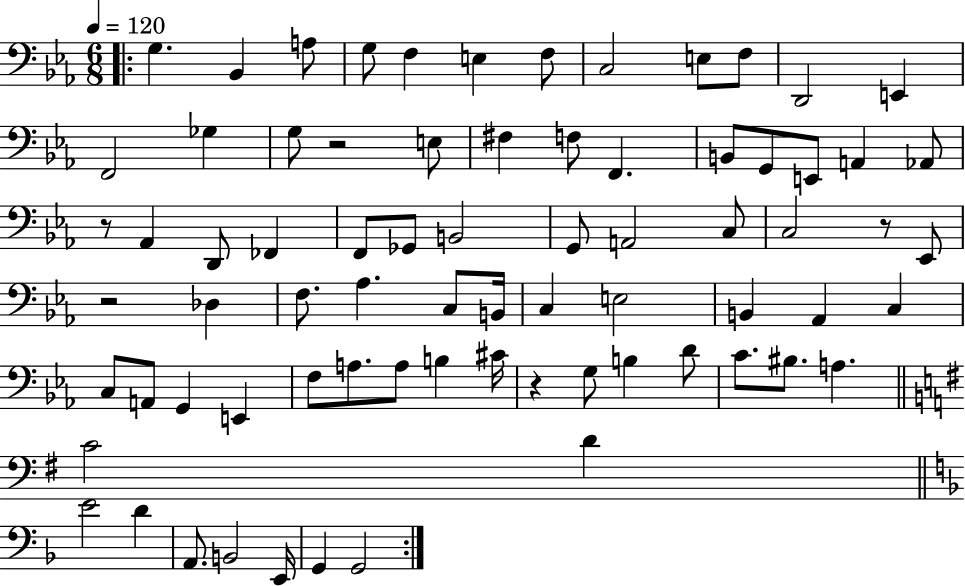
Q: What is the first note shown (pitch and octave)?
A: G3